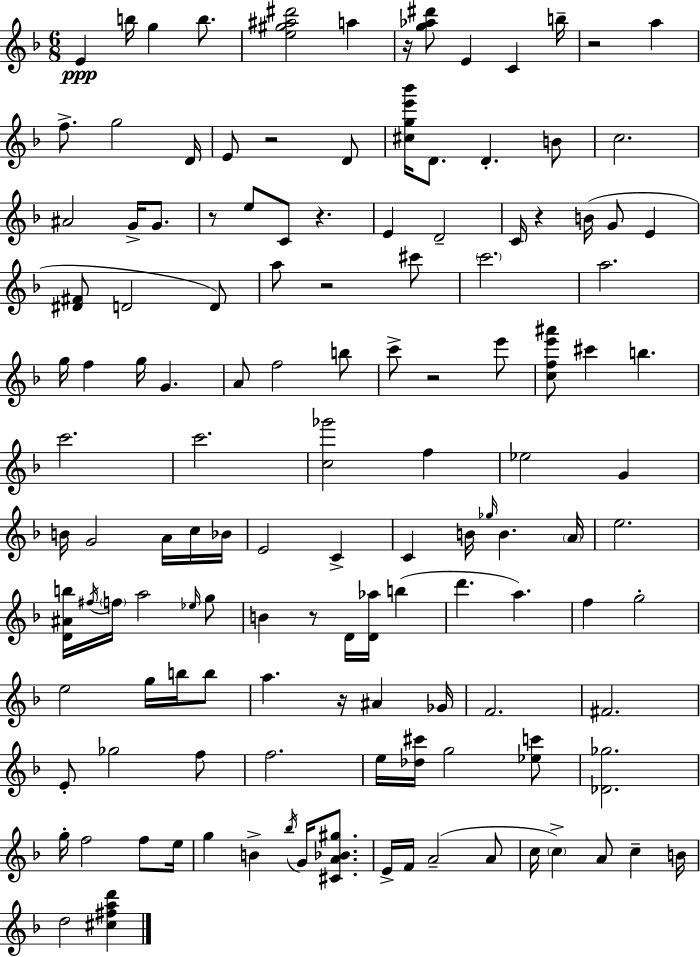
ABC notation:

X:1
T:
M:6/8
L:1/8
K:Dm
!ppp!E2 =b/2 g2 =b3/2 | [e^g^a^d']4 =a2 | z/2 [g_a^d'] E2 C2 !tenuto!=b/2 | z4 a2 |
!accent!f3/2 g4 D/2 | E z4 D | [^cge'b']/2 D3/2 .D3 =B | c6 |
^A4 !accent!G/2 G3/2 | z e C z3 | E2 !tenuto!D4 | C/2 z2 (=B/2 G E2 |
[^D^F] =D4 =D) | a z4 ^c' | c'6 | a6 |
g/2 f2 g/2 G3 | A f4 =b | !accent!c' z4 e' | [cfe'^a'] ^c'2 =b3 |
c'6 | c'6 | [c_g']4 f2 | _e4 G2 |
=B/2 G4 A/2 c/2 _B/2 | E4 !accent!C2 | C2 =B/2 {_g/2} =B3 A/2 | e6 |
[D^A=b]/2 {/^f/2} =f/2 =a4 {_e/2} g | =B2 z D/2 [D_a]/2 (=b2 | d'3 a3) | f2 .g4 |
e4 g/2 =b/2 =b | a3 z/2 ^A2 _G/2 | F6 | ^F6 |
.E _g4 f | f6 | e/2 [_d^c']/2 g4 [_e=c'] | [_D_g]6 |
.g/2 f4 f e/2 | g2 !accent!=B2 {/_b/2} G/2 [^CA_B^g]3/2 | !accent!E/2 F/2 (!tenuto!A4 A | c/2 !accent!c2) A !tenuto!c2 =B/2 |
d4 [^c^fad']2 |]